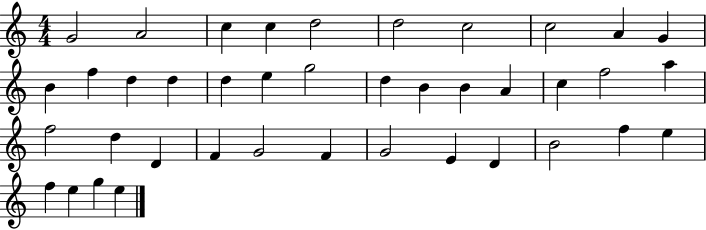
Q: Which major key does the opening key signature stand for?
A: C major